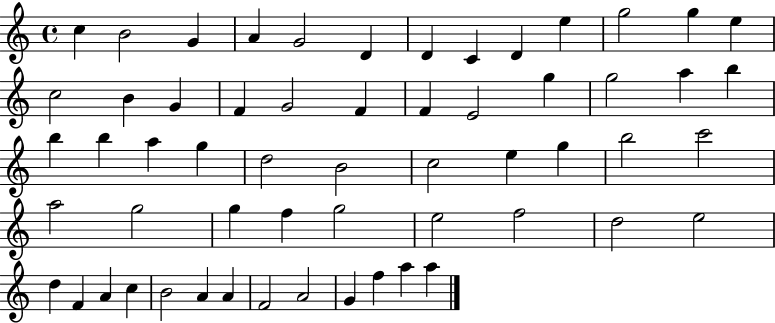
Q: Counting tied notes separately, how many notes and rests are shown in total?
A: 58